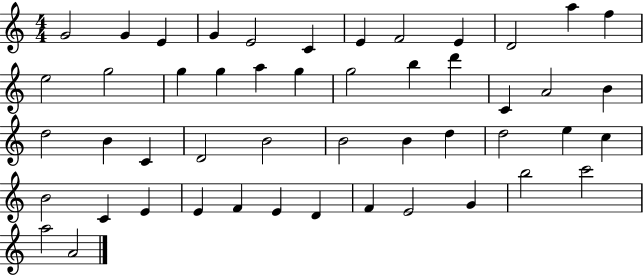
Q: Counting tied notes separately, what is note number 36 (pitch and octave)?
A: B4